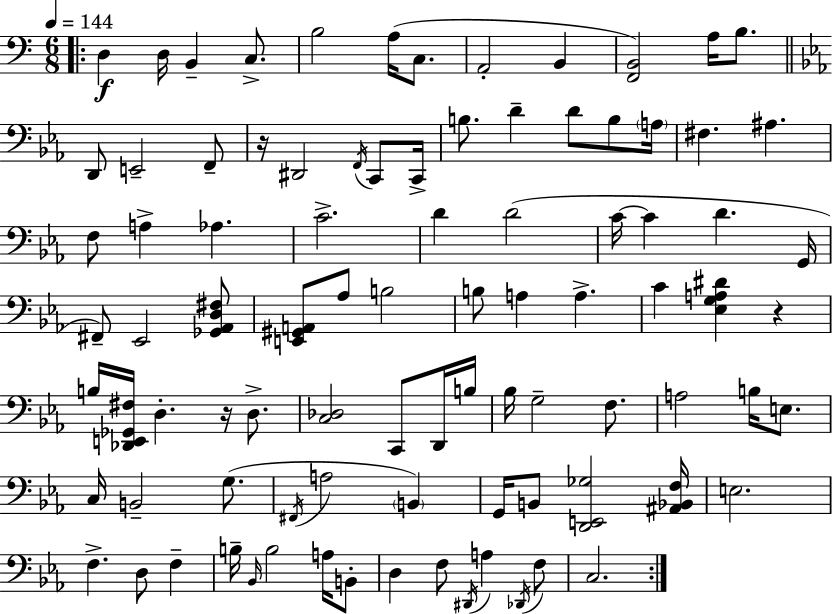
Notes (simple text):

D3/q D3/s B2/q C3/e. B3/h A3/s C3/e. A2/h B2/q [F2,B2]/h A3/s B3/e. D2/e E2/h F2/e R/s D#2/h {F2/s} C2/e C2/s B3/e. D4/q D4/e B3/e A3/s F#3/q. A#3/q. F3/e A3/q Ab3/q. C4/h. D4/q D4/h C4/s C4/q D4/q. G2/s F#2/e Eb2/h [Gb2,Ab2,D3,F#3]/e [E2,G#2,A2]/e Ab3/e B3/h B3/e A3/q A3/q. C4/q [Eb3,G3,A3,D#4]/q R/q B3/s [Db2,E2,Gb2,F#3]/s D3/q. R/s D3/e. [C3,Db3]/h C2/e D2/s B3/s Bb3/s G3/h F3/e. A3/h B3/s E3/e. C3/s B2/h G3/e. {F#2/s} A3/h B2/q G2/s B2/e [D2,E2,Gb3]/h [A#2,Bb2,F3]/s E3/h. F3/q. D3/e F3/q B3/s {Bb2/s} B3/h A3/s B2/e D3/q F3/e {D#2/s} A3/q {Db2/s} F3/e C3/h.